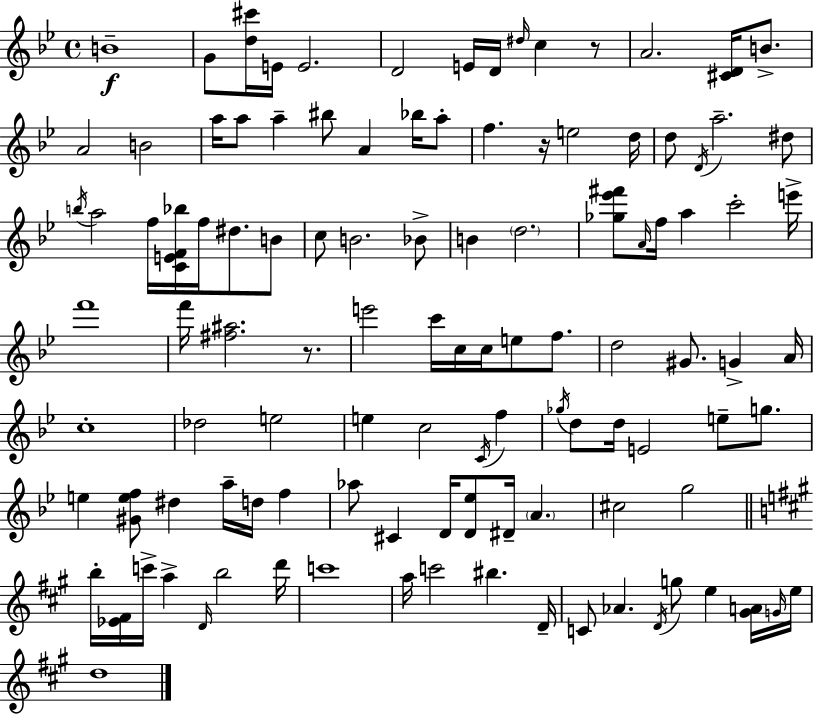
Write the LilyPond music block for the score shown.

{
  \clef treble
  \time 4/4
  \defaultTimeSignature
  \key g \minor
  b'1--\f | g'8 <d'' cis'''>16 e'16 e'2. | d'2 e'16 d'16 \grace { dis''16 } c''4 r8 | a'2. <cis' d'>16 b'8.-> | \break a'2 b'2 | a''16 a''8 a''4-- bis''8 a'4 bes''16 a''8-. | f''4. r16 e''2 d''16 | d''8 \acciaccatura { d'16 } a''2.-- dis''8 | \break \acciaccatura { b''16 } a''2 f''16 <c' e' f' bes''>16 f''16 dis''8. b'8 | c''8 b'2. bes'8-> | b'4 \parenthesize d''2. | <ges'' ees''' fis'''>8 \grace { a'16 } f''16 a''4 c'''2-. e'''16-> | \break f'''1 | f'''16 <fis'' ais''>2. r8. | e'''2 c'''16 c''16 c''16 e''8 f''8. | d''2 gis'8. g'4-> a'16 | \break c''1-. | des''2 e''2 | e''4 c''2 \acciaccatura { c'16 } f''4 | \acciaccatura { ges''16 } d''8 d''16 e'2 e''8-- g''8. | \break e''4 <gis' e'' f''>8 dis''4 a''16-- d''16 f''4 | aes''8 cis'4 d'16 <d' ees''>8 dis'16-- \parenthesize a'4. | cis''2 g''2 | \bar "||" \break \key a \major b''16-. <ees' fis'>16 c'''16-> a''4-> \grace { d'16 } b''2 d'''16 | c'''1 | a''16 c'''2 bis''4. d'16-- | c'8 aes'4. \acciaccatura { d'16 } g''8 e''4 <gis' a'>16 \grace { g'16 } e''16 | \break d''1 | \bar "|."
}